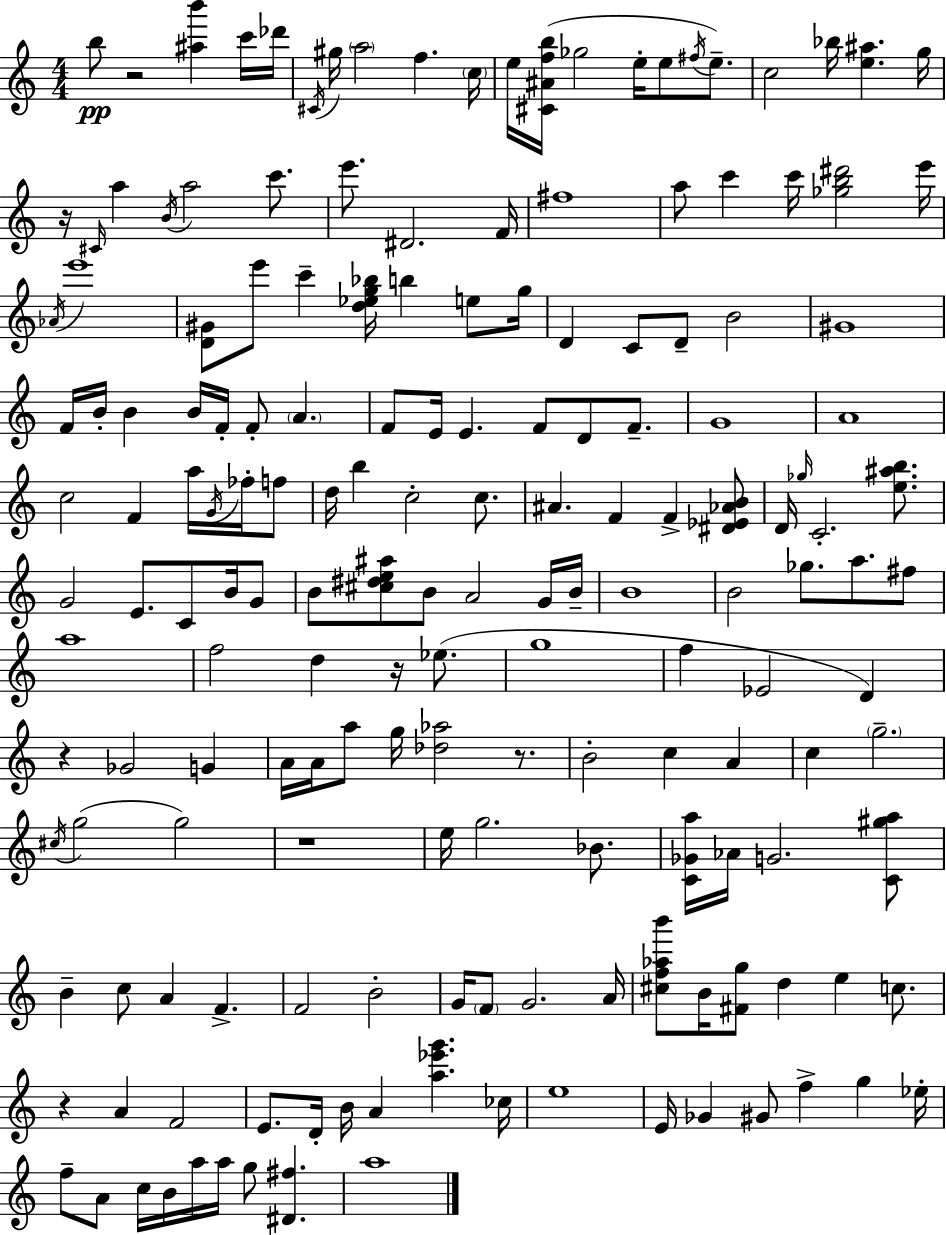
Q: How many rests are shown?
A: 7